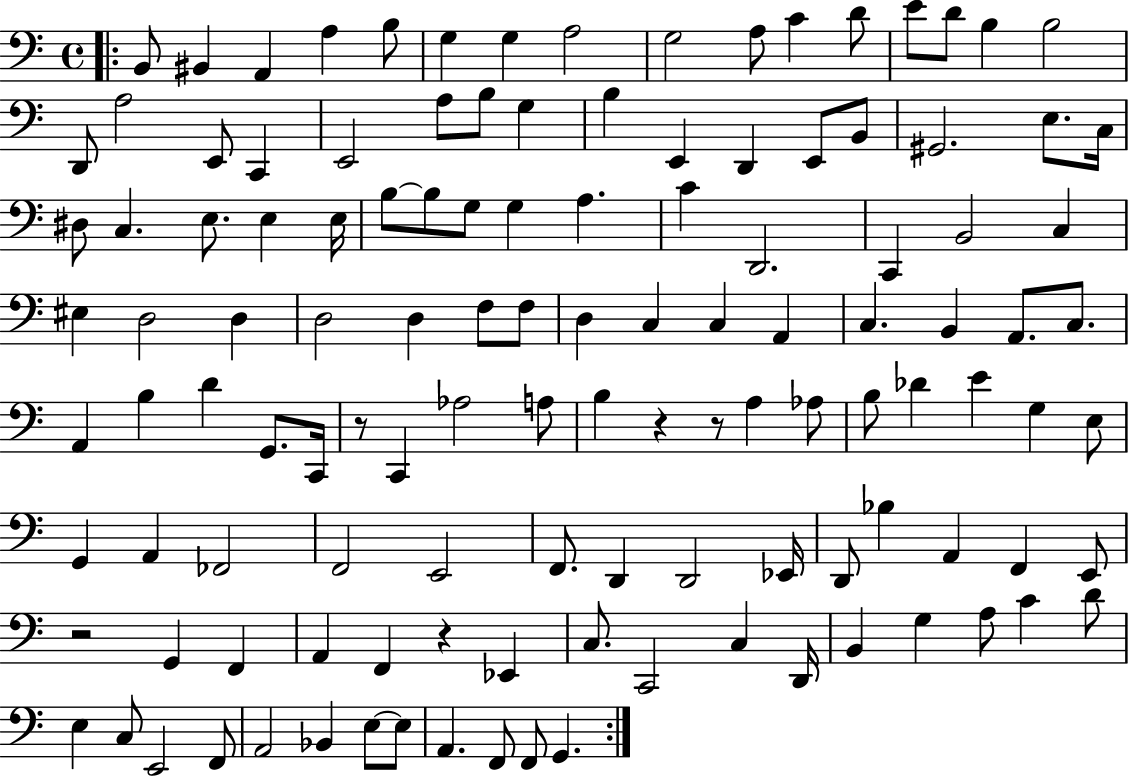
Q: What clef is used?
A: bass